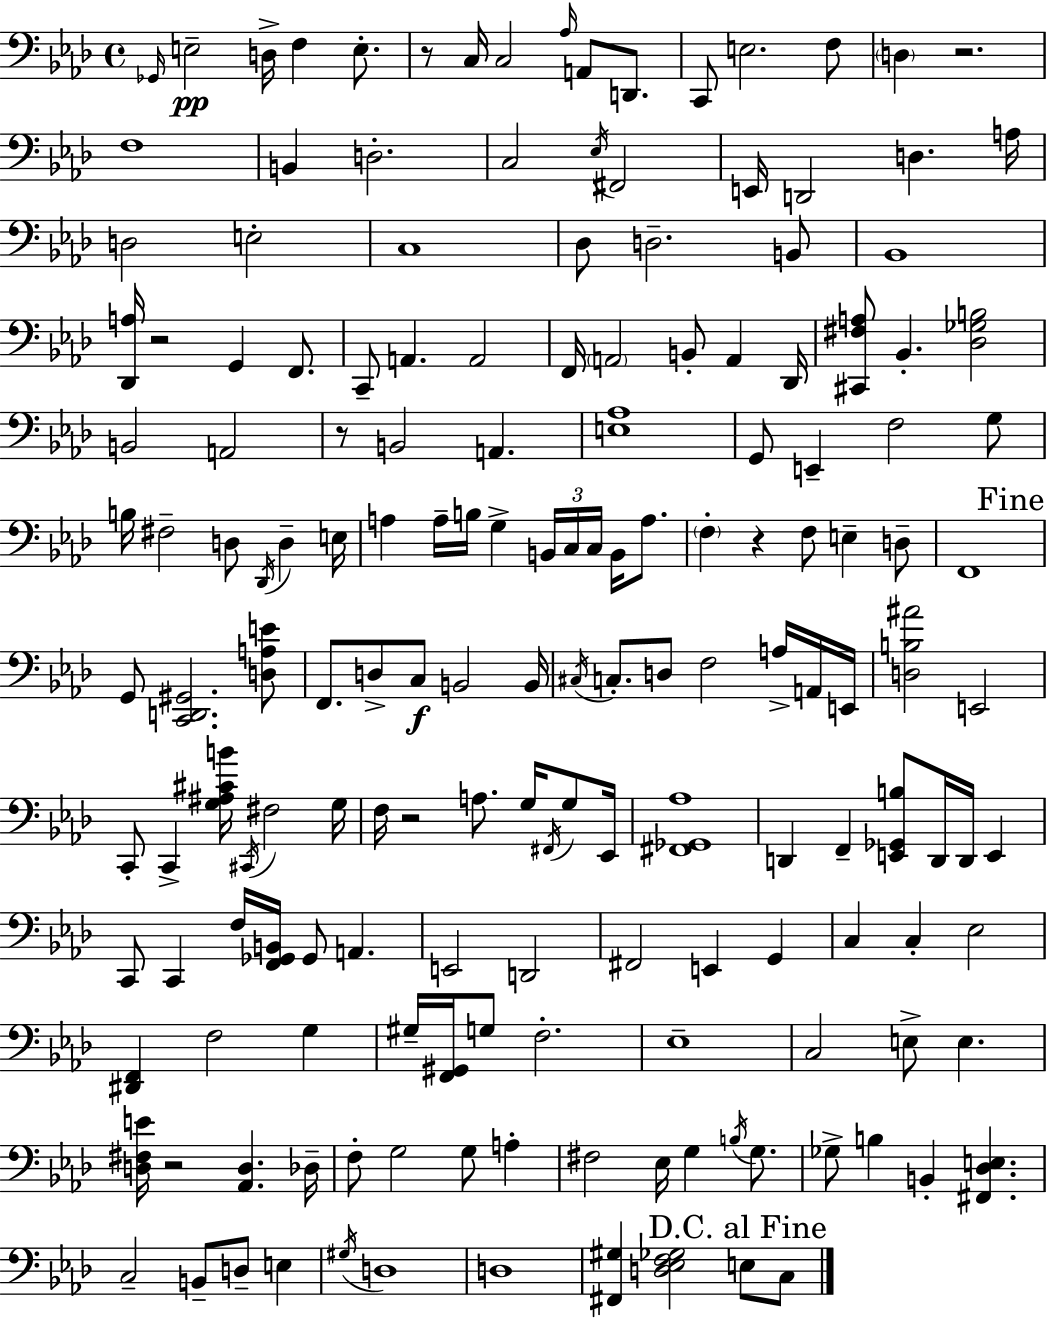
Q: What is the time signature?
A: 4/4